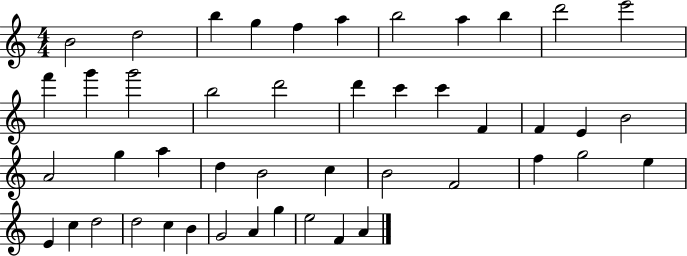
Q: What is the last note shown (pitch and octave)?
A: A4